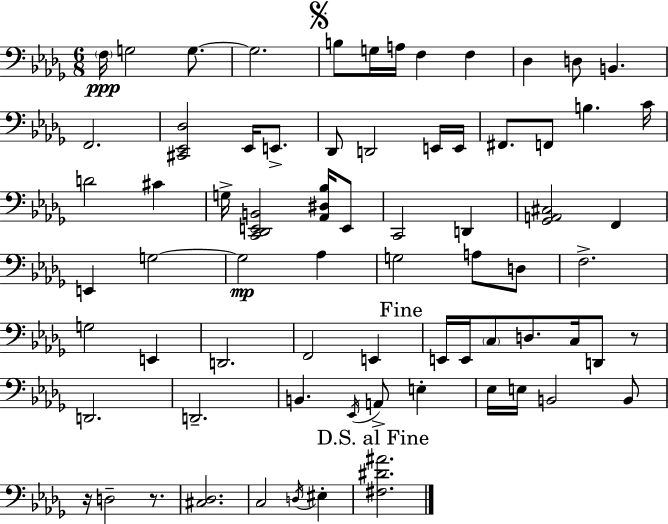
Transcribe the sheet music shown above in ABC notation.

X:1
T:
M:6/8
L:1/8
K:Bbm clef=bass
!ppp!F,/2 =G,4 =G,3/2- | =G,6 !segno!| =B, =G,/2 =A,/2 F,2 F,2 | D,2 =D, =B,,3 |
F,,6 | [^C,,E,,D,]4 E,,/2 !accent!=E,,3/2 | D,, =D,,4 =E,,/2 =E,,/2 | ^F,,3/2 =F,, =B,3 C/2 |
=D4 ^C2 | !accent!=G,/2 [C,,D,,=E,,=B,,]4 [A,,^D,_B,]/2 =E,, | C,,4 =D,,2 | [G,,=A,,^C,]4 F,,2 |
=E,,2 =G,4- | !mp!=G,4 A,2 | =G,4 =A, =D, | !accent!F,6 |
=G,4 =E,,2 | =D,,6 | F,,4 =E,,2 "^Fine"| =E,,/2 =E,,/2 C, =D,3/2 C,/2 =D,, z |
=D,,6 | !tenuto!=D,,6 | =B,,3 {/E,,/2} !accent!=A,, .=E,2 | E,/2 =E,/2 =B,,4 =B,, |
z/2 !tenuto!=D,4 z3/2 | [^C,D,]6 | C,4 {/=D,/2} .^E,2 | [^F,^D^A]6 "^D.S. al Fine"|]